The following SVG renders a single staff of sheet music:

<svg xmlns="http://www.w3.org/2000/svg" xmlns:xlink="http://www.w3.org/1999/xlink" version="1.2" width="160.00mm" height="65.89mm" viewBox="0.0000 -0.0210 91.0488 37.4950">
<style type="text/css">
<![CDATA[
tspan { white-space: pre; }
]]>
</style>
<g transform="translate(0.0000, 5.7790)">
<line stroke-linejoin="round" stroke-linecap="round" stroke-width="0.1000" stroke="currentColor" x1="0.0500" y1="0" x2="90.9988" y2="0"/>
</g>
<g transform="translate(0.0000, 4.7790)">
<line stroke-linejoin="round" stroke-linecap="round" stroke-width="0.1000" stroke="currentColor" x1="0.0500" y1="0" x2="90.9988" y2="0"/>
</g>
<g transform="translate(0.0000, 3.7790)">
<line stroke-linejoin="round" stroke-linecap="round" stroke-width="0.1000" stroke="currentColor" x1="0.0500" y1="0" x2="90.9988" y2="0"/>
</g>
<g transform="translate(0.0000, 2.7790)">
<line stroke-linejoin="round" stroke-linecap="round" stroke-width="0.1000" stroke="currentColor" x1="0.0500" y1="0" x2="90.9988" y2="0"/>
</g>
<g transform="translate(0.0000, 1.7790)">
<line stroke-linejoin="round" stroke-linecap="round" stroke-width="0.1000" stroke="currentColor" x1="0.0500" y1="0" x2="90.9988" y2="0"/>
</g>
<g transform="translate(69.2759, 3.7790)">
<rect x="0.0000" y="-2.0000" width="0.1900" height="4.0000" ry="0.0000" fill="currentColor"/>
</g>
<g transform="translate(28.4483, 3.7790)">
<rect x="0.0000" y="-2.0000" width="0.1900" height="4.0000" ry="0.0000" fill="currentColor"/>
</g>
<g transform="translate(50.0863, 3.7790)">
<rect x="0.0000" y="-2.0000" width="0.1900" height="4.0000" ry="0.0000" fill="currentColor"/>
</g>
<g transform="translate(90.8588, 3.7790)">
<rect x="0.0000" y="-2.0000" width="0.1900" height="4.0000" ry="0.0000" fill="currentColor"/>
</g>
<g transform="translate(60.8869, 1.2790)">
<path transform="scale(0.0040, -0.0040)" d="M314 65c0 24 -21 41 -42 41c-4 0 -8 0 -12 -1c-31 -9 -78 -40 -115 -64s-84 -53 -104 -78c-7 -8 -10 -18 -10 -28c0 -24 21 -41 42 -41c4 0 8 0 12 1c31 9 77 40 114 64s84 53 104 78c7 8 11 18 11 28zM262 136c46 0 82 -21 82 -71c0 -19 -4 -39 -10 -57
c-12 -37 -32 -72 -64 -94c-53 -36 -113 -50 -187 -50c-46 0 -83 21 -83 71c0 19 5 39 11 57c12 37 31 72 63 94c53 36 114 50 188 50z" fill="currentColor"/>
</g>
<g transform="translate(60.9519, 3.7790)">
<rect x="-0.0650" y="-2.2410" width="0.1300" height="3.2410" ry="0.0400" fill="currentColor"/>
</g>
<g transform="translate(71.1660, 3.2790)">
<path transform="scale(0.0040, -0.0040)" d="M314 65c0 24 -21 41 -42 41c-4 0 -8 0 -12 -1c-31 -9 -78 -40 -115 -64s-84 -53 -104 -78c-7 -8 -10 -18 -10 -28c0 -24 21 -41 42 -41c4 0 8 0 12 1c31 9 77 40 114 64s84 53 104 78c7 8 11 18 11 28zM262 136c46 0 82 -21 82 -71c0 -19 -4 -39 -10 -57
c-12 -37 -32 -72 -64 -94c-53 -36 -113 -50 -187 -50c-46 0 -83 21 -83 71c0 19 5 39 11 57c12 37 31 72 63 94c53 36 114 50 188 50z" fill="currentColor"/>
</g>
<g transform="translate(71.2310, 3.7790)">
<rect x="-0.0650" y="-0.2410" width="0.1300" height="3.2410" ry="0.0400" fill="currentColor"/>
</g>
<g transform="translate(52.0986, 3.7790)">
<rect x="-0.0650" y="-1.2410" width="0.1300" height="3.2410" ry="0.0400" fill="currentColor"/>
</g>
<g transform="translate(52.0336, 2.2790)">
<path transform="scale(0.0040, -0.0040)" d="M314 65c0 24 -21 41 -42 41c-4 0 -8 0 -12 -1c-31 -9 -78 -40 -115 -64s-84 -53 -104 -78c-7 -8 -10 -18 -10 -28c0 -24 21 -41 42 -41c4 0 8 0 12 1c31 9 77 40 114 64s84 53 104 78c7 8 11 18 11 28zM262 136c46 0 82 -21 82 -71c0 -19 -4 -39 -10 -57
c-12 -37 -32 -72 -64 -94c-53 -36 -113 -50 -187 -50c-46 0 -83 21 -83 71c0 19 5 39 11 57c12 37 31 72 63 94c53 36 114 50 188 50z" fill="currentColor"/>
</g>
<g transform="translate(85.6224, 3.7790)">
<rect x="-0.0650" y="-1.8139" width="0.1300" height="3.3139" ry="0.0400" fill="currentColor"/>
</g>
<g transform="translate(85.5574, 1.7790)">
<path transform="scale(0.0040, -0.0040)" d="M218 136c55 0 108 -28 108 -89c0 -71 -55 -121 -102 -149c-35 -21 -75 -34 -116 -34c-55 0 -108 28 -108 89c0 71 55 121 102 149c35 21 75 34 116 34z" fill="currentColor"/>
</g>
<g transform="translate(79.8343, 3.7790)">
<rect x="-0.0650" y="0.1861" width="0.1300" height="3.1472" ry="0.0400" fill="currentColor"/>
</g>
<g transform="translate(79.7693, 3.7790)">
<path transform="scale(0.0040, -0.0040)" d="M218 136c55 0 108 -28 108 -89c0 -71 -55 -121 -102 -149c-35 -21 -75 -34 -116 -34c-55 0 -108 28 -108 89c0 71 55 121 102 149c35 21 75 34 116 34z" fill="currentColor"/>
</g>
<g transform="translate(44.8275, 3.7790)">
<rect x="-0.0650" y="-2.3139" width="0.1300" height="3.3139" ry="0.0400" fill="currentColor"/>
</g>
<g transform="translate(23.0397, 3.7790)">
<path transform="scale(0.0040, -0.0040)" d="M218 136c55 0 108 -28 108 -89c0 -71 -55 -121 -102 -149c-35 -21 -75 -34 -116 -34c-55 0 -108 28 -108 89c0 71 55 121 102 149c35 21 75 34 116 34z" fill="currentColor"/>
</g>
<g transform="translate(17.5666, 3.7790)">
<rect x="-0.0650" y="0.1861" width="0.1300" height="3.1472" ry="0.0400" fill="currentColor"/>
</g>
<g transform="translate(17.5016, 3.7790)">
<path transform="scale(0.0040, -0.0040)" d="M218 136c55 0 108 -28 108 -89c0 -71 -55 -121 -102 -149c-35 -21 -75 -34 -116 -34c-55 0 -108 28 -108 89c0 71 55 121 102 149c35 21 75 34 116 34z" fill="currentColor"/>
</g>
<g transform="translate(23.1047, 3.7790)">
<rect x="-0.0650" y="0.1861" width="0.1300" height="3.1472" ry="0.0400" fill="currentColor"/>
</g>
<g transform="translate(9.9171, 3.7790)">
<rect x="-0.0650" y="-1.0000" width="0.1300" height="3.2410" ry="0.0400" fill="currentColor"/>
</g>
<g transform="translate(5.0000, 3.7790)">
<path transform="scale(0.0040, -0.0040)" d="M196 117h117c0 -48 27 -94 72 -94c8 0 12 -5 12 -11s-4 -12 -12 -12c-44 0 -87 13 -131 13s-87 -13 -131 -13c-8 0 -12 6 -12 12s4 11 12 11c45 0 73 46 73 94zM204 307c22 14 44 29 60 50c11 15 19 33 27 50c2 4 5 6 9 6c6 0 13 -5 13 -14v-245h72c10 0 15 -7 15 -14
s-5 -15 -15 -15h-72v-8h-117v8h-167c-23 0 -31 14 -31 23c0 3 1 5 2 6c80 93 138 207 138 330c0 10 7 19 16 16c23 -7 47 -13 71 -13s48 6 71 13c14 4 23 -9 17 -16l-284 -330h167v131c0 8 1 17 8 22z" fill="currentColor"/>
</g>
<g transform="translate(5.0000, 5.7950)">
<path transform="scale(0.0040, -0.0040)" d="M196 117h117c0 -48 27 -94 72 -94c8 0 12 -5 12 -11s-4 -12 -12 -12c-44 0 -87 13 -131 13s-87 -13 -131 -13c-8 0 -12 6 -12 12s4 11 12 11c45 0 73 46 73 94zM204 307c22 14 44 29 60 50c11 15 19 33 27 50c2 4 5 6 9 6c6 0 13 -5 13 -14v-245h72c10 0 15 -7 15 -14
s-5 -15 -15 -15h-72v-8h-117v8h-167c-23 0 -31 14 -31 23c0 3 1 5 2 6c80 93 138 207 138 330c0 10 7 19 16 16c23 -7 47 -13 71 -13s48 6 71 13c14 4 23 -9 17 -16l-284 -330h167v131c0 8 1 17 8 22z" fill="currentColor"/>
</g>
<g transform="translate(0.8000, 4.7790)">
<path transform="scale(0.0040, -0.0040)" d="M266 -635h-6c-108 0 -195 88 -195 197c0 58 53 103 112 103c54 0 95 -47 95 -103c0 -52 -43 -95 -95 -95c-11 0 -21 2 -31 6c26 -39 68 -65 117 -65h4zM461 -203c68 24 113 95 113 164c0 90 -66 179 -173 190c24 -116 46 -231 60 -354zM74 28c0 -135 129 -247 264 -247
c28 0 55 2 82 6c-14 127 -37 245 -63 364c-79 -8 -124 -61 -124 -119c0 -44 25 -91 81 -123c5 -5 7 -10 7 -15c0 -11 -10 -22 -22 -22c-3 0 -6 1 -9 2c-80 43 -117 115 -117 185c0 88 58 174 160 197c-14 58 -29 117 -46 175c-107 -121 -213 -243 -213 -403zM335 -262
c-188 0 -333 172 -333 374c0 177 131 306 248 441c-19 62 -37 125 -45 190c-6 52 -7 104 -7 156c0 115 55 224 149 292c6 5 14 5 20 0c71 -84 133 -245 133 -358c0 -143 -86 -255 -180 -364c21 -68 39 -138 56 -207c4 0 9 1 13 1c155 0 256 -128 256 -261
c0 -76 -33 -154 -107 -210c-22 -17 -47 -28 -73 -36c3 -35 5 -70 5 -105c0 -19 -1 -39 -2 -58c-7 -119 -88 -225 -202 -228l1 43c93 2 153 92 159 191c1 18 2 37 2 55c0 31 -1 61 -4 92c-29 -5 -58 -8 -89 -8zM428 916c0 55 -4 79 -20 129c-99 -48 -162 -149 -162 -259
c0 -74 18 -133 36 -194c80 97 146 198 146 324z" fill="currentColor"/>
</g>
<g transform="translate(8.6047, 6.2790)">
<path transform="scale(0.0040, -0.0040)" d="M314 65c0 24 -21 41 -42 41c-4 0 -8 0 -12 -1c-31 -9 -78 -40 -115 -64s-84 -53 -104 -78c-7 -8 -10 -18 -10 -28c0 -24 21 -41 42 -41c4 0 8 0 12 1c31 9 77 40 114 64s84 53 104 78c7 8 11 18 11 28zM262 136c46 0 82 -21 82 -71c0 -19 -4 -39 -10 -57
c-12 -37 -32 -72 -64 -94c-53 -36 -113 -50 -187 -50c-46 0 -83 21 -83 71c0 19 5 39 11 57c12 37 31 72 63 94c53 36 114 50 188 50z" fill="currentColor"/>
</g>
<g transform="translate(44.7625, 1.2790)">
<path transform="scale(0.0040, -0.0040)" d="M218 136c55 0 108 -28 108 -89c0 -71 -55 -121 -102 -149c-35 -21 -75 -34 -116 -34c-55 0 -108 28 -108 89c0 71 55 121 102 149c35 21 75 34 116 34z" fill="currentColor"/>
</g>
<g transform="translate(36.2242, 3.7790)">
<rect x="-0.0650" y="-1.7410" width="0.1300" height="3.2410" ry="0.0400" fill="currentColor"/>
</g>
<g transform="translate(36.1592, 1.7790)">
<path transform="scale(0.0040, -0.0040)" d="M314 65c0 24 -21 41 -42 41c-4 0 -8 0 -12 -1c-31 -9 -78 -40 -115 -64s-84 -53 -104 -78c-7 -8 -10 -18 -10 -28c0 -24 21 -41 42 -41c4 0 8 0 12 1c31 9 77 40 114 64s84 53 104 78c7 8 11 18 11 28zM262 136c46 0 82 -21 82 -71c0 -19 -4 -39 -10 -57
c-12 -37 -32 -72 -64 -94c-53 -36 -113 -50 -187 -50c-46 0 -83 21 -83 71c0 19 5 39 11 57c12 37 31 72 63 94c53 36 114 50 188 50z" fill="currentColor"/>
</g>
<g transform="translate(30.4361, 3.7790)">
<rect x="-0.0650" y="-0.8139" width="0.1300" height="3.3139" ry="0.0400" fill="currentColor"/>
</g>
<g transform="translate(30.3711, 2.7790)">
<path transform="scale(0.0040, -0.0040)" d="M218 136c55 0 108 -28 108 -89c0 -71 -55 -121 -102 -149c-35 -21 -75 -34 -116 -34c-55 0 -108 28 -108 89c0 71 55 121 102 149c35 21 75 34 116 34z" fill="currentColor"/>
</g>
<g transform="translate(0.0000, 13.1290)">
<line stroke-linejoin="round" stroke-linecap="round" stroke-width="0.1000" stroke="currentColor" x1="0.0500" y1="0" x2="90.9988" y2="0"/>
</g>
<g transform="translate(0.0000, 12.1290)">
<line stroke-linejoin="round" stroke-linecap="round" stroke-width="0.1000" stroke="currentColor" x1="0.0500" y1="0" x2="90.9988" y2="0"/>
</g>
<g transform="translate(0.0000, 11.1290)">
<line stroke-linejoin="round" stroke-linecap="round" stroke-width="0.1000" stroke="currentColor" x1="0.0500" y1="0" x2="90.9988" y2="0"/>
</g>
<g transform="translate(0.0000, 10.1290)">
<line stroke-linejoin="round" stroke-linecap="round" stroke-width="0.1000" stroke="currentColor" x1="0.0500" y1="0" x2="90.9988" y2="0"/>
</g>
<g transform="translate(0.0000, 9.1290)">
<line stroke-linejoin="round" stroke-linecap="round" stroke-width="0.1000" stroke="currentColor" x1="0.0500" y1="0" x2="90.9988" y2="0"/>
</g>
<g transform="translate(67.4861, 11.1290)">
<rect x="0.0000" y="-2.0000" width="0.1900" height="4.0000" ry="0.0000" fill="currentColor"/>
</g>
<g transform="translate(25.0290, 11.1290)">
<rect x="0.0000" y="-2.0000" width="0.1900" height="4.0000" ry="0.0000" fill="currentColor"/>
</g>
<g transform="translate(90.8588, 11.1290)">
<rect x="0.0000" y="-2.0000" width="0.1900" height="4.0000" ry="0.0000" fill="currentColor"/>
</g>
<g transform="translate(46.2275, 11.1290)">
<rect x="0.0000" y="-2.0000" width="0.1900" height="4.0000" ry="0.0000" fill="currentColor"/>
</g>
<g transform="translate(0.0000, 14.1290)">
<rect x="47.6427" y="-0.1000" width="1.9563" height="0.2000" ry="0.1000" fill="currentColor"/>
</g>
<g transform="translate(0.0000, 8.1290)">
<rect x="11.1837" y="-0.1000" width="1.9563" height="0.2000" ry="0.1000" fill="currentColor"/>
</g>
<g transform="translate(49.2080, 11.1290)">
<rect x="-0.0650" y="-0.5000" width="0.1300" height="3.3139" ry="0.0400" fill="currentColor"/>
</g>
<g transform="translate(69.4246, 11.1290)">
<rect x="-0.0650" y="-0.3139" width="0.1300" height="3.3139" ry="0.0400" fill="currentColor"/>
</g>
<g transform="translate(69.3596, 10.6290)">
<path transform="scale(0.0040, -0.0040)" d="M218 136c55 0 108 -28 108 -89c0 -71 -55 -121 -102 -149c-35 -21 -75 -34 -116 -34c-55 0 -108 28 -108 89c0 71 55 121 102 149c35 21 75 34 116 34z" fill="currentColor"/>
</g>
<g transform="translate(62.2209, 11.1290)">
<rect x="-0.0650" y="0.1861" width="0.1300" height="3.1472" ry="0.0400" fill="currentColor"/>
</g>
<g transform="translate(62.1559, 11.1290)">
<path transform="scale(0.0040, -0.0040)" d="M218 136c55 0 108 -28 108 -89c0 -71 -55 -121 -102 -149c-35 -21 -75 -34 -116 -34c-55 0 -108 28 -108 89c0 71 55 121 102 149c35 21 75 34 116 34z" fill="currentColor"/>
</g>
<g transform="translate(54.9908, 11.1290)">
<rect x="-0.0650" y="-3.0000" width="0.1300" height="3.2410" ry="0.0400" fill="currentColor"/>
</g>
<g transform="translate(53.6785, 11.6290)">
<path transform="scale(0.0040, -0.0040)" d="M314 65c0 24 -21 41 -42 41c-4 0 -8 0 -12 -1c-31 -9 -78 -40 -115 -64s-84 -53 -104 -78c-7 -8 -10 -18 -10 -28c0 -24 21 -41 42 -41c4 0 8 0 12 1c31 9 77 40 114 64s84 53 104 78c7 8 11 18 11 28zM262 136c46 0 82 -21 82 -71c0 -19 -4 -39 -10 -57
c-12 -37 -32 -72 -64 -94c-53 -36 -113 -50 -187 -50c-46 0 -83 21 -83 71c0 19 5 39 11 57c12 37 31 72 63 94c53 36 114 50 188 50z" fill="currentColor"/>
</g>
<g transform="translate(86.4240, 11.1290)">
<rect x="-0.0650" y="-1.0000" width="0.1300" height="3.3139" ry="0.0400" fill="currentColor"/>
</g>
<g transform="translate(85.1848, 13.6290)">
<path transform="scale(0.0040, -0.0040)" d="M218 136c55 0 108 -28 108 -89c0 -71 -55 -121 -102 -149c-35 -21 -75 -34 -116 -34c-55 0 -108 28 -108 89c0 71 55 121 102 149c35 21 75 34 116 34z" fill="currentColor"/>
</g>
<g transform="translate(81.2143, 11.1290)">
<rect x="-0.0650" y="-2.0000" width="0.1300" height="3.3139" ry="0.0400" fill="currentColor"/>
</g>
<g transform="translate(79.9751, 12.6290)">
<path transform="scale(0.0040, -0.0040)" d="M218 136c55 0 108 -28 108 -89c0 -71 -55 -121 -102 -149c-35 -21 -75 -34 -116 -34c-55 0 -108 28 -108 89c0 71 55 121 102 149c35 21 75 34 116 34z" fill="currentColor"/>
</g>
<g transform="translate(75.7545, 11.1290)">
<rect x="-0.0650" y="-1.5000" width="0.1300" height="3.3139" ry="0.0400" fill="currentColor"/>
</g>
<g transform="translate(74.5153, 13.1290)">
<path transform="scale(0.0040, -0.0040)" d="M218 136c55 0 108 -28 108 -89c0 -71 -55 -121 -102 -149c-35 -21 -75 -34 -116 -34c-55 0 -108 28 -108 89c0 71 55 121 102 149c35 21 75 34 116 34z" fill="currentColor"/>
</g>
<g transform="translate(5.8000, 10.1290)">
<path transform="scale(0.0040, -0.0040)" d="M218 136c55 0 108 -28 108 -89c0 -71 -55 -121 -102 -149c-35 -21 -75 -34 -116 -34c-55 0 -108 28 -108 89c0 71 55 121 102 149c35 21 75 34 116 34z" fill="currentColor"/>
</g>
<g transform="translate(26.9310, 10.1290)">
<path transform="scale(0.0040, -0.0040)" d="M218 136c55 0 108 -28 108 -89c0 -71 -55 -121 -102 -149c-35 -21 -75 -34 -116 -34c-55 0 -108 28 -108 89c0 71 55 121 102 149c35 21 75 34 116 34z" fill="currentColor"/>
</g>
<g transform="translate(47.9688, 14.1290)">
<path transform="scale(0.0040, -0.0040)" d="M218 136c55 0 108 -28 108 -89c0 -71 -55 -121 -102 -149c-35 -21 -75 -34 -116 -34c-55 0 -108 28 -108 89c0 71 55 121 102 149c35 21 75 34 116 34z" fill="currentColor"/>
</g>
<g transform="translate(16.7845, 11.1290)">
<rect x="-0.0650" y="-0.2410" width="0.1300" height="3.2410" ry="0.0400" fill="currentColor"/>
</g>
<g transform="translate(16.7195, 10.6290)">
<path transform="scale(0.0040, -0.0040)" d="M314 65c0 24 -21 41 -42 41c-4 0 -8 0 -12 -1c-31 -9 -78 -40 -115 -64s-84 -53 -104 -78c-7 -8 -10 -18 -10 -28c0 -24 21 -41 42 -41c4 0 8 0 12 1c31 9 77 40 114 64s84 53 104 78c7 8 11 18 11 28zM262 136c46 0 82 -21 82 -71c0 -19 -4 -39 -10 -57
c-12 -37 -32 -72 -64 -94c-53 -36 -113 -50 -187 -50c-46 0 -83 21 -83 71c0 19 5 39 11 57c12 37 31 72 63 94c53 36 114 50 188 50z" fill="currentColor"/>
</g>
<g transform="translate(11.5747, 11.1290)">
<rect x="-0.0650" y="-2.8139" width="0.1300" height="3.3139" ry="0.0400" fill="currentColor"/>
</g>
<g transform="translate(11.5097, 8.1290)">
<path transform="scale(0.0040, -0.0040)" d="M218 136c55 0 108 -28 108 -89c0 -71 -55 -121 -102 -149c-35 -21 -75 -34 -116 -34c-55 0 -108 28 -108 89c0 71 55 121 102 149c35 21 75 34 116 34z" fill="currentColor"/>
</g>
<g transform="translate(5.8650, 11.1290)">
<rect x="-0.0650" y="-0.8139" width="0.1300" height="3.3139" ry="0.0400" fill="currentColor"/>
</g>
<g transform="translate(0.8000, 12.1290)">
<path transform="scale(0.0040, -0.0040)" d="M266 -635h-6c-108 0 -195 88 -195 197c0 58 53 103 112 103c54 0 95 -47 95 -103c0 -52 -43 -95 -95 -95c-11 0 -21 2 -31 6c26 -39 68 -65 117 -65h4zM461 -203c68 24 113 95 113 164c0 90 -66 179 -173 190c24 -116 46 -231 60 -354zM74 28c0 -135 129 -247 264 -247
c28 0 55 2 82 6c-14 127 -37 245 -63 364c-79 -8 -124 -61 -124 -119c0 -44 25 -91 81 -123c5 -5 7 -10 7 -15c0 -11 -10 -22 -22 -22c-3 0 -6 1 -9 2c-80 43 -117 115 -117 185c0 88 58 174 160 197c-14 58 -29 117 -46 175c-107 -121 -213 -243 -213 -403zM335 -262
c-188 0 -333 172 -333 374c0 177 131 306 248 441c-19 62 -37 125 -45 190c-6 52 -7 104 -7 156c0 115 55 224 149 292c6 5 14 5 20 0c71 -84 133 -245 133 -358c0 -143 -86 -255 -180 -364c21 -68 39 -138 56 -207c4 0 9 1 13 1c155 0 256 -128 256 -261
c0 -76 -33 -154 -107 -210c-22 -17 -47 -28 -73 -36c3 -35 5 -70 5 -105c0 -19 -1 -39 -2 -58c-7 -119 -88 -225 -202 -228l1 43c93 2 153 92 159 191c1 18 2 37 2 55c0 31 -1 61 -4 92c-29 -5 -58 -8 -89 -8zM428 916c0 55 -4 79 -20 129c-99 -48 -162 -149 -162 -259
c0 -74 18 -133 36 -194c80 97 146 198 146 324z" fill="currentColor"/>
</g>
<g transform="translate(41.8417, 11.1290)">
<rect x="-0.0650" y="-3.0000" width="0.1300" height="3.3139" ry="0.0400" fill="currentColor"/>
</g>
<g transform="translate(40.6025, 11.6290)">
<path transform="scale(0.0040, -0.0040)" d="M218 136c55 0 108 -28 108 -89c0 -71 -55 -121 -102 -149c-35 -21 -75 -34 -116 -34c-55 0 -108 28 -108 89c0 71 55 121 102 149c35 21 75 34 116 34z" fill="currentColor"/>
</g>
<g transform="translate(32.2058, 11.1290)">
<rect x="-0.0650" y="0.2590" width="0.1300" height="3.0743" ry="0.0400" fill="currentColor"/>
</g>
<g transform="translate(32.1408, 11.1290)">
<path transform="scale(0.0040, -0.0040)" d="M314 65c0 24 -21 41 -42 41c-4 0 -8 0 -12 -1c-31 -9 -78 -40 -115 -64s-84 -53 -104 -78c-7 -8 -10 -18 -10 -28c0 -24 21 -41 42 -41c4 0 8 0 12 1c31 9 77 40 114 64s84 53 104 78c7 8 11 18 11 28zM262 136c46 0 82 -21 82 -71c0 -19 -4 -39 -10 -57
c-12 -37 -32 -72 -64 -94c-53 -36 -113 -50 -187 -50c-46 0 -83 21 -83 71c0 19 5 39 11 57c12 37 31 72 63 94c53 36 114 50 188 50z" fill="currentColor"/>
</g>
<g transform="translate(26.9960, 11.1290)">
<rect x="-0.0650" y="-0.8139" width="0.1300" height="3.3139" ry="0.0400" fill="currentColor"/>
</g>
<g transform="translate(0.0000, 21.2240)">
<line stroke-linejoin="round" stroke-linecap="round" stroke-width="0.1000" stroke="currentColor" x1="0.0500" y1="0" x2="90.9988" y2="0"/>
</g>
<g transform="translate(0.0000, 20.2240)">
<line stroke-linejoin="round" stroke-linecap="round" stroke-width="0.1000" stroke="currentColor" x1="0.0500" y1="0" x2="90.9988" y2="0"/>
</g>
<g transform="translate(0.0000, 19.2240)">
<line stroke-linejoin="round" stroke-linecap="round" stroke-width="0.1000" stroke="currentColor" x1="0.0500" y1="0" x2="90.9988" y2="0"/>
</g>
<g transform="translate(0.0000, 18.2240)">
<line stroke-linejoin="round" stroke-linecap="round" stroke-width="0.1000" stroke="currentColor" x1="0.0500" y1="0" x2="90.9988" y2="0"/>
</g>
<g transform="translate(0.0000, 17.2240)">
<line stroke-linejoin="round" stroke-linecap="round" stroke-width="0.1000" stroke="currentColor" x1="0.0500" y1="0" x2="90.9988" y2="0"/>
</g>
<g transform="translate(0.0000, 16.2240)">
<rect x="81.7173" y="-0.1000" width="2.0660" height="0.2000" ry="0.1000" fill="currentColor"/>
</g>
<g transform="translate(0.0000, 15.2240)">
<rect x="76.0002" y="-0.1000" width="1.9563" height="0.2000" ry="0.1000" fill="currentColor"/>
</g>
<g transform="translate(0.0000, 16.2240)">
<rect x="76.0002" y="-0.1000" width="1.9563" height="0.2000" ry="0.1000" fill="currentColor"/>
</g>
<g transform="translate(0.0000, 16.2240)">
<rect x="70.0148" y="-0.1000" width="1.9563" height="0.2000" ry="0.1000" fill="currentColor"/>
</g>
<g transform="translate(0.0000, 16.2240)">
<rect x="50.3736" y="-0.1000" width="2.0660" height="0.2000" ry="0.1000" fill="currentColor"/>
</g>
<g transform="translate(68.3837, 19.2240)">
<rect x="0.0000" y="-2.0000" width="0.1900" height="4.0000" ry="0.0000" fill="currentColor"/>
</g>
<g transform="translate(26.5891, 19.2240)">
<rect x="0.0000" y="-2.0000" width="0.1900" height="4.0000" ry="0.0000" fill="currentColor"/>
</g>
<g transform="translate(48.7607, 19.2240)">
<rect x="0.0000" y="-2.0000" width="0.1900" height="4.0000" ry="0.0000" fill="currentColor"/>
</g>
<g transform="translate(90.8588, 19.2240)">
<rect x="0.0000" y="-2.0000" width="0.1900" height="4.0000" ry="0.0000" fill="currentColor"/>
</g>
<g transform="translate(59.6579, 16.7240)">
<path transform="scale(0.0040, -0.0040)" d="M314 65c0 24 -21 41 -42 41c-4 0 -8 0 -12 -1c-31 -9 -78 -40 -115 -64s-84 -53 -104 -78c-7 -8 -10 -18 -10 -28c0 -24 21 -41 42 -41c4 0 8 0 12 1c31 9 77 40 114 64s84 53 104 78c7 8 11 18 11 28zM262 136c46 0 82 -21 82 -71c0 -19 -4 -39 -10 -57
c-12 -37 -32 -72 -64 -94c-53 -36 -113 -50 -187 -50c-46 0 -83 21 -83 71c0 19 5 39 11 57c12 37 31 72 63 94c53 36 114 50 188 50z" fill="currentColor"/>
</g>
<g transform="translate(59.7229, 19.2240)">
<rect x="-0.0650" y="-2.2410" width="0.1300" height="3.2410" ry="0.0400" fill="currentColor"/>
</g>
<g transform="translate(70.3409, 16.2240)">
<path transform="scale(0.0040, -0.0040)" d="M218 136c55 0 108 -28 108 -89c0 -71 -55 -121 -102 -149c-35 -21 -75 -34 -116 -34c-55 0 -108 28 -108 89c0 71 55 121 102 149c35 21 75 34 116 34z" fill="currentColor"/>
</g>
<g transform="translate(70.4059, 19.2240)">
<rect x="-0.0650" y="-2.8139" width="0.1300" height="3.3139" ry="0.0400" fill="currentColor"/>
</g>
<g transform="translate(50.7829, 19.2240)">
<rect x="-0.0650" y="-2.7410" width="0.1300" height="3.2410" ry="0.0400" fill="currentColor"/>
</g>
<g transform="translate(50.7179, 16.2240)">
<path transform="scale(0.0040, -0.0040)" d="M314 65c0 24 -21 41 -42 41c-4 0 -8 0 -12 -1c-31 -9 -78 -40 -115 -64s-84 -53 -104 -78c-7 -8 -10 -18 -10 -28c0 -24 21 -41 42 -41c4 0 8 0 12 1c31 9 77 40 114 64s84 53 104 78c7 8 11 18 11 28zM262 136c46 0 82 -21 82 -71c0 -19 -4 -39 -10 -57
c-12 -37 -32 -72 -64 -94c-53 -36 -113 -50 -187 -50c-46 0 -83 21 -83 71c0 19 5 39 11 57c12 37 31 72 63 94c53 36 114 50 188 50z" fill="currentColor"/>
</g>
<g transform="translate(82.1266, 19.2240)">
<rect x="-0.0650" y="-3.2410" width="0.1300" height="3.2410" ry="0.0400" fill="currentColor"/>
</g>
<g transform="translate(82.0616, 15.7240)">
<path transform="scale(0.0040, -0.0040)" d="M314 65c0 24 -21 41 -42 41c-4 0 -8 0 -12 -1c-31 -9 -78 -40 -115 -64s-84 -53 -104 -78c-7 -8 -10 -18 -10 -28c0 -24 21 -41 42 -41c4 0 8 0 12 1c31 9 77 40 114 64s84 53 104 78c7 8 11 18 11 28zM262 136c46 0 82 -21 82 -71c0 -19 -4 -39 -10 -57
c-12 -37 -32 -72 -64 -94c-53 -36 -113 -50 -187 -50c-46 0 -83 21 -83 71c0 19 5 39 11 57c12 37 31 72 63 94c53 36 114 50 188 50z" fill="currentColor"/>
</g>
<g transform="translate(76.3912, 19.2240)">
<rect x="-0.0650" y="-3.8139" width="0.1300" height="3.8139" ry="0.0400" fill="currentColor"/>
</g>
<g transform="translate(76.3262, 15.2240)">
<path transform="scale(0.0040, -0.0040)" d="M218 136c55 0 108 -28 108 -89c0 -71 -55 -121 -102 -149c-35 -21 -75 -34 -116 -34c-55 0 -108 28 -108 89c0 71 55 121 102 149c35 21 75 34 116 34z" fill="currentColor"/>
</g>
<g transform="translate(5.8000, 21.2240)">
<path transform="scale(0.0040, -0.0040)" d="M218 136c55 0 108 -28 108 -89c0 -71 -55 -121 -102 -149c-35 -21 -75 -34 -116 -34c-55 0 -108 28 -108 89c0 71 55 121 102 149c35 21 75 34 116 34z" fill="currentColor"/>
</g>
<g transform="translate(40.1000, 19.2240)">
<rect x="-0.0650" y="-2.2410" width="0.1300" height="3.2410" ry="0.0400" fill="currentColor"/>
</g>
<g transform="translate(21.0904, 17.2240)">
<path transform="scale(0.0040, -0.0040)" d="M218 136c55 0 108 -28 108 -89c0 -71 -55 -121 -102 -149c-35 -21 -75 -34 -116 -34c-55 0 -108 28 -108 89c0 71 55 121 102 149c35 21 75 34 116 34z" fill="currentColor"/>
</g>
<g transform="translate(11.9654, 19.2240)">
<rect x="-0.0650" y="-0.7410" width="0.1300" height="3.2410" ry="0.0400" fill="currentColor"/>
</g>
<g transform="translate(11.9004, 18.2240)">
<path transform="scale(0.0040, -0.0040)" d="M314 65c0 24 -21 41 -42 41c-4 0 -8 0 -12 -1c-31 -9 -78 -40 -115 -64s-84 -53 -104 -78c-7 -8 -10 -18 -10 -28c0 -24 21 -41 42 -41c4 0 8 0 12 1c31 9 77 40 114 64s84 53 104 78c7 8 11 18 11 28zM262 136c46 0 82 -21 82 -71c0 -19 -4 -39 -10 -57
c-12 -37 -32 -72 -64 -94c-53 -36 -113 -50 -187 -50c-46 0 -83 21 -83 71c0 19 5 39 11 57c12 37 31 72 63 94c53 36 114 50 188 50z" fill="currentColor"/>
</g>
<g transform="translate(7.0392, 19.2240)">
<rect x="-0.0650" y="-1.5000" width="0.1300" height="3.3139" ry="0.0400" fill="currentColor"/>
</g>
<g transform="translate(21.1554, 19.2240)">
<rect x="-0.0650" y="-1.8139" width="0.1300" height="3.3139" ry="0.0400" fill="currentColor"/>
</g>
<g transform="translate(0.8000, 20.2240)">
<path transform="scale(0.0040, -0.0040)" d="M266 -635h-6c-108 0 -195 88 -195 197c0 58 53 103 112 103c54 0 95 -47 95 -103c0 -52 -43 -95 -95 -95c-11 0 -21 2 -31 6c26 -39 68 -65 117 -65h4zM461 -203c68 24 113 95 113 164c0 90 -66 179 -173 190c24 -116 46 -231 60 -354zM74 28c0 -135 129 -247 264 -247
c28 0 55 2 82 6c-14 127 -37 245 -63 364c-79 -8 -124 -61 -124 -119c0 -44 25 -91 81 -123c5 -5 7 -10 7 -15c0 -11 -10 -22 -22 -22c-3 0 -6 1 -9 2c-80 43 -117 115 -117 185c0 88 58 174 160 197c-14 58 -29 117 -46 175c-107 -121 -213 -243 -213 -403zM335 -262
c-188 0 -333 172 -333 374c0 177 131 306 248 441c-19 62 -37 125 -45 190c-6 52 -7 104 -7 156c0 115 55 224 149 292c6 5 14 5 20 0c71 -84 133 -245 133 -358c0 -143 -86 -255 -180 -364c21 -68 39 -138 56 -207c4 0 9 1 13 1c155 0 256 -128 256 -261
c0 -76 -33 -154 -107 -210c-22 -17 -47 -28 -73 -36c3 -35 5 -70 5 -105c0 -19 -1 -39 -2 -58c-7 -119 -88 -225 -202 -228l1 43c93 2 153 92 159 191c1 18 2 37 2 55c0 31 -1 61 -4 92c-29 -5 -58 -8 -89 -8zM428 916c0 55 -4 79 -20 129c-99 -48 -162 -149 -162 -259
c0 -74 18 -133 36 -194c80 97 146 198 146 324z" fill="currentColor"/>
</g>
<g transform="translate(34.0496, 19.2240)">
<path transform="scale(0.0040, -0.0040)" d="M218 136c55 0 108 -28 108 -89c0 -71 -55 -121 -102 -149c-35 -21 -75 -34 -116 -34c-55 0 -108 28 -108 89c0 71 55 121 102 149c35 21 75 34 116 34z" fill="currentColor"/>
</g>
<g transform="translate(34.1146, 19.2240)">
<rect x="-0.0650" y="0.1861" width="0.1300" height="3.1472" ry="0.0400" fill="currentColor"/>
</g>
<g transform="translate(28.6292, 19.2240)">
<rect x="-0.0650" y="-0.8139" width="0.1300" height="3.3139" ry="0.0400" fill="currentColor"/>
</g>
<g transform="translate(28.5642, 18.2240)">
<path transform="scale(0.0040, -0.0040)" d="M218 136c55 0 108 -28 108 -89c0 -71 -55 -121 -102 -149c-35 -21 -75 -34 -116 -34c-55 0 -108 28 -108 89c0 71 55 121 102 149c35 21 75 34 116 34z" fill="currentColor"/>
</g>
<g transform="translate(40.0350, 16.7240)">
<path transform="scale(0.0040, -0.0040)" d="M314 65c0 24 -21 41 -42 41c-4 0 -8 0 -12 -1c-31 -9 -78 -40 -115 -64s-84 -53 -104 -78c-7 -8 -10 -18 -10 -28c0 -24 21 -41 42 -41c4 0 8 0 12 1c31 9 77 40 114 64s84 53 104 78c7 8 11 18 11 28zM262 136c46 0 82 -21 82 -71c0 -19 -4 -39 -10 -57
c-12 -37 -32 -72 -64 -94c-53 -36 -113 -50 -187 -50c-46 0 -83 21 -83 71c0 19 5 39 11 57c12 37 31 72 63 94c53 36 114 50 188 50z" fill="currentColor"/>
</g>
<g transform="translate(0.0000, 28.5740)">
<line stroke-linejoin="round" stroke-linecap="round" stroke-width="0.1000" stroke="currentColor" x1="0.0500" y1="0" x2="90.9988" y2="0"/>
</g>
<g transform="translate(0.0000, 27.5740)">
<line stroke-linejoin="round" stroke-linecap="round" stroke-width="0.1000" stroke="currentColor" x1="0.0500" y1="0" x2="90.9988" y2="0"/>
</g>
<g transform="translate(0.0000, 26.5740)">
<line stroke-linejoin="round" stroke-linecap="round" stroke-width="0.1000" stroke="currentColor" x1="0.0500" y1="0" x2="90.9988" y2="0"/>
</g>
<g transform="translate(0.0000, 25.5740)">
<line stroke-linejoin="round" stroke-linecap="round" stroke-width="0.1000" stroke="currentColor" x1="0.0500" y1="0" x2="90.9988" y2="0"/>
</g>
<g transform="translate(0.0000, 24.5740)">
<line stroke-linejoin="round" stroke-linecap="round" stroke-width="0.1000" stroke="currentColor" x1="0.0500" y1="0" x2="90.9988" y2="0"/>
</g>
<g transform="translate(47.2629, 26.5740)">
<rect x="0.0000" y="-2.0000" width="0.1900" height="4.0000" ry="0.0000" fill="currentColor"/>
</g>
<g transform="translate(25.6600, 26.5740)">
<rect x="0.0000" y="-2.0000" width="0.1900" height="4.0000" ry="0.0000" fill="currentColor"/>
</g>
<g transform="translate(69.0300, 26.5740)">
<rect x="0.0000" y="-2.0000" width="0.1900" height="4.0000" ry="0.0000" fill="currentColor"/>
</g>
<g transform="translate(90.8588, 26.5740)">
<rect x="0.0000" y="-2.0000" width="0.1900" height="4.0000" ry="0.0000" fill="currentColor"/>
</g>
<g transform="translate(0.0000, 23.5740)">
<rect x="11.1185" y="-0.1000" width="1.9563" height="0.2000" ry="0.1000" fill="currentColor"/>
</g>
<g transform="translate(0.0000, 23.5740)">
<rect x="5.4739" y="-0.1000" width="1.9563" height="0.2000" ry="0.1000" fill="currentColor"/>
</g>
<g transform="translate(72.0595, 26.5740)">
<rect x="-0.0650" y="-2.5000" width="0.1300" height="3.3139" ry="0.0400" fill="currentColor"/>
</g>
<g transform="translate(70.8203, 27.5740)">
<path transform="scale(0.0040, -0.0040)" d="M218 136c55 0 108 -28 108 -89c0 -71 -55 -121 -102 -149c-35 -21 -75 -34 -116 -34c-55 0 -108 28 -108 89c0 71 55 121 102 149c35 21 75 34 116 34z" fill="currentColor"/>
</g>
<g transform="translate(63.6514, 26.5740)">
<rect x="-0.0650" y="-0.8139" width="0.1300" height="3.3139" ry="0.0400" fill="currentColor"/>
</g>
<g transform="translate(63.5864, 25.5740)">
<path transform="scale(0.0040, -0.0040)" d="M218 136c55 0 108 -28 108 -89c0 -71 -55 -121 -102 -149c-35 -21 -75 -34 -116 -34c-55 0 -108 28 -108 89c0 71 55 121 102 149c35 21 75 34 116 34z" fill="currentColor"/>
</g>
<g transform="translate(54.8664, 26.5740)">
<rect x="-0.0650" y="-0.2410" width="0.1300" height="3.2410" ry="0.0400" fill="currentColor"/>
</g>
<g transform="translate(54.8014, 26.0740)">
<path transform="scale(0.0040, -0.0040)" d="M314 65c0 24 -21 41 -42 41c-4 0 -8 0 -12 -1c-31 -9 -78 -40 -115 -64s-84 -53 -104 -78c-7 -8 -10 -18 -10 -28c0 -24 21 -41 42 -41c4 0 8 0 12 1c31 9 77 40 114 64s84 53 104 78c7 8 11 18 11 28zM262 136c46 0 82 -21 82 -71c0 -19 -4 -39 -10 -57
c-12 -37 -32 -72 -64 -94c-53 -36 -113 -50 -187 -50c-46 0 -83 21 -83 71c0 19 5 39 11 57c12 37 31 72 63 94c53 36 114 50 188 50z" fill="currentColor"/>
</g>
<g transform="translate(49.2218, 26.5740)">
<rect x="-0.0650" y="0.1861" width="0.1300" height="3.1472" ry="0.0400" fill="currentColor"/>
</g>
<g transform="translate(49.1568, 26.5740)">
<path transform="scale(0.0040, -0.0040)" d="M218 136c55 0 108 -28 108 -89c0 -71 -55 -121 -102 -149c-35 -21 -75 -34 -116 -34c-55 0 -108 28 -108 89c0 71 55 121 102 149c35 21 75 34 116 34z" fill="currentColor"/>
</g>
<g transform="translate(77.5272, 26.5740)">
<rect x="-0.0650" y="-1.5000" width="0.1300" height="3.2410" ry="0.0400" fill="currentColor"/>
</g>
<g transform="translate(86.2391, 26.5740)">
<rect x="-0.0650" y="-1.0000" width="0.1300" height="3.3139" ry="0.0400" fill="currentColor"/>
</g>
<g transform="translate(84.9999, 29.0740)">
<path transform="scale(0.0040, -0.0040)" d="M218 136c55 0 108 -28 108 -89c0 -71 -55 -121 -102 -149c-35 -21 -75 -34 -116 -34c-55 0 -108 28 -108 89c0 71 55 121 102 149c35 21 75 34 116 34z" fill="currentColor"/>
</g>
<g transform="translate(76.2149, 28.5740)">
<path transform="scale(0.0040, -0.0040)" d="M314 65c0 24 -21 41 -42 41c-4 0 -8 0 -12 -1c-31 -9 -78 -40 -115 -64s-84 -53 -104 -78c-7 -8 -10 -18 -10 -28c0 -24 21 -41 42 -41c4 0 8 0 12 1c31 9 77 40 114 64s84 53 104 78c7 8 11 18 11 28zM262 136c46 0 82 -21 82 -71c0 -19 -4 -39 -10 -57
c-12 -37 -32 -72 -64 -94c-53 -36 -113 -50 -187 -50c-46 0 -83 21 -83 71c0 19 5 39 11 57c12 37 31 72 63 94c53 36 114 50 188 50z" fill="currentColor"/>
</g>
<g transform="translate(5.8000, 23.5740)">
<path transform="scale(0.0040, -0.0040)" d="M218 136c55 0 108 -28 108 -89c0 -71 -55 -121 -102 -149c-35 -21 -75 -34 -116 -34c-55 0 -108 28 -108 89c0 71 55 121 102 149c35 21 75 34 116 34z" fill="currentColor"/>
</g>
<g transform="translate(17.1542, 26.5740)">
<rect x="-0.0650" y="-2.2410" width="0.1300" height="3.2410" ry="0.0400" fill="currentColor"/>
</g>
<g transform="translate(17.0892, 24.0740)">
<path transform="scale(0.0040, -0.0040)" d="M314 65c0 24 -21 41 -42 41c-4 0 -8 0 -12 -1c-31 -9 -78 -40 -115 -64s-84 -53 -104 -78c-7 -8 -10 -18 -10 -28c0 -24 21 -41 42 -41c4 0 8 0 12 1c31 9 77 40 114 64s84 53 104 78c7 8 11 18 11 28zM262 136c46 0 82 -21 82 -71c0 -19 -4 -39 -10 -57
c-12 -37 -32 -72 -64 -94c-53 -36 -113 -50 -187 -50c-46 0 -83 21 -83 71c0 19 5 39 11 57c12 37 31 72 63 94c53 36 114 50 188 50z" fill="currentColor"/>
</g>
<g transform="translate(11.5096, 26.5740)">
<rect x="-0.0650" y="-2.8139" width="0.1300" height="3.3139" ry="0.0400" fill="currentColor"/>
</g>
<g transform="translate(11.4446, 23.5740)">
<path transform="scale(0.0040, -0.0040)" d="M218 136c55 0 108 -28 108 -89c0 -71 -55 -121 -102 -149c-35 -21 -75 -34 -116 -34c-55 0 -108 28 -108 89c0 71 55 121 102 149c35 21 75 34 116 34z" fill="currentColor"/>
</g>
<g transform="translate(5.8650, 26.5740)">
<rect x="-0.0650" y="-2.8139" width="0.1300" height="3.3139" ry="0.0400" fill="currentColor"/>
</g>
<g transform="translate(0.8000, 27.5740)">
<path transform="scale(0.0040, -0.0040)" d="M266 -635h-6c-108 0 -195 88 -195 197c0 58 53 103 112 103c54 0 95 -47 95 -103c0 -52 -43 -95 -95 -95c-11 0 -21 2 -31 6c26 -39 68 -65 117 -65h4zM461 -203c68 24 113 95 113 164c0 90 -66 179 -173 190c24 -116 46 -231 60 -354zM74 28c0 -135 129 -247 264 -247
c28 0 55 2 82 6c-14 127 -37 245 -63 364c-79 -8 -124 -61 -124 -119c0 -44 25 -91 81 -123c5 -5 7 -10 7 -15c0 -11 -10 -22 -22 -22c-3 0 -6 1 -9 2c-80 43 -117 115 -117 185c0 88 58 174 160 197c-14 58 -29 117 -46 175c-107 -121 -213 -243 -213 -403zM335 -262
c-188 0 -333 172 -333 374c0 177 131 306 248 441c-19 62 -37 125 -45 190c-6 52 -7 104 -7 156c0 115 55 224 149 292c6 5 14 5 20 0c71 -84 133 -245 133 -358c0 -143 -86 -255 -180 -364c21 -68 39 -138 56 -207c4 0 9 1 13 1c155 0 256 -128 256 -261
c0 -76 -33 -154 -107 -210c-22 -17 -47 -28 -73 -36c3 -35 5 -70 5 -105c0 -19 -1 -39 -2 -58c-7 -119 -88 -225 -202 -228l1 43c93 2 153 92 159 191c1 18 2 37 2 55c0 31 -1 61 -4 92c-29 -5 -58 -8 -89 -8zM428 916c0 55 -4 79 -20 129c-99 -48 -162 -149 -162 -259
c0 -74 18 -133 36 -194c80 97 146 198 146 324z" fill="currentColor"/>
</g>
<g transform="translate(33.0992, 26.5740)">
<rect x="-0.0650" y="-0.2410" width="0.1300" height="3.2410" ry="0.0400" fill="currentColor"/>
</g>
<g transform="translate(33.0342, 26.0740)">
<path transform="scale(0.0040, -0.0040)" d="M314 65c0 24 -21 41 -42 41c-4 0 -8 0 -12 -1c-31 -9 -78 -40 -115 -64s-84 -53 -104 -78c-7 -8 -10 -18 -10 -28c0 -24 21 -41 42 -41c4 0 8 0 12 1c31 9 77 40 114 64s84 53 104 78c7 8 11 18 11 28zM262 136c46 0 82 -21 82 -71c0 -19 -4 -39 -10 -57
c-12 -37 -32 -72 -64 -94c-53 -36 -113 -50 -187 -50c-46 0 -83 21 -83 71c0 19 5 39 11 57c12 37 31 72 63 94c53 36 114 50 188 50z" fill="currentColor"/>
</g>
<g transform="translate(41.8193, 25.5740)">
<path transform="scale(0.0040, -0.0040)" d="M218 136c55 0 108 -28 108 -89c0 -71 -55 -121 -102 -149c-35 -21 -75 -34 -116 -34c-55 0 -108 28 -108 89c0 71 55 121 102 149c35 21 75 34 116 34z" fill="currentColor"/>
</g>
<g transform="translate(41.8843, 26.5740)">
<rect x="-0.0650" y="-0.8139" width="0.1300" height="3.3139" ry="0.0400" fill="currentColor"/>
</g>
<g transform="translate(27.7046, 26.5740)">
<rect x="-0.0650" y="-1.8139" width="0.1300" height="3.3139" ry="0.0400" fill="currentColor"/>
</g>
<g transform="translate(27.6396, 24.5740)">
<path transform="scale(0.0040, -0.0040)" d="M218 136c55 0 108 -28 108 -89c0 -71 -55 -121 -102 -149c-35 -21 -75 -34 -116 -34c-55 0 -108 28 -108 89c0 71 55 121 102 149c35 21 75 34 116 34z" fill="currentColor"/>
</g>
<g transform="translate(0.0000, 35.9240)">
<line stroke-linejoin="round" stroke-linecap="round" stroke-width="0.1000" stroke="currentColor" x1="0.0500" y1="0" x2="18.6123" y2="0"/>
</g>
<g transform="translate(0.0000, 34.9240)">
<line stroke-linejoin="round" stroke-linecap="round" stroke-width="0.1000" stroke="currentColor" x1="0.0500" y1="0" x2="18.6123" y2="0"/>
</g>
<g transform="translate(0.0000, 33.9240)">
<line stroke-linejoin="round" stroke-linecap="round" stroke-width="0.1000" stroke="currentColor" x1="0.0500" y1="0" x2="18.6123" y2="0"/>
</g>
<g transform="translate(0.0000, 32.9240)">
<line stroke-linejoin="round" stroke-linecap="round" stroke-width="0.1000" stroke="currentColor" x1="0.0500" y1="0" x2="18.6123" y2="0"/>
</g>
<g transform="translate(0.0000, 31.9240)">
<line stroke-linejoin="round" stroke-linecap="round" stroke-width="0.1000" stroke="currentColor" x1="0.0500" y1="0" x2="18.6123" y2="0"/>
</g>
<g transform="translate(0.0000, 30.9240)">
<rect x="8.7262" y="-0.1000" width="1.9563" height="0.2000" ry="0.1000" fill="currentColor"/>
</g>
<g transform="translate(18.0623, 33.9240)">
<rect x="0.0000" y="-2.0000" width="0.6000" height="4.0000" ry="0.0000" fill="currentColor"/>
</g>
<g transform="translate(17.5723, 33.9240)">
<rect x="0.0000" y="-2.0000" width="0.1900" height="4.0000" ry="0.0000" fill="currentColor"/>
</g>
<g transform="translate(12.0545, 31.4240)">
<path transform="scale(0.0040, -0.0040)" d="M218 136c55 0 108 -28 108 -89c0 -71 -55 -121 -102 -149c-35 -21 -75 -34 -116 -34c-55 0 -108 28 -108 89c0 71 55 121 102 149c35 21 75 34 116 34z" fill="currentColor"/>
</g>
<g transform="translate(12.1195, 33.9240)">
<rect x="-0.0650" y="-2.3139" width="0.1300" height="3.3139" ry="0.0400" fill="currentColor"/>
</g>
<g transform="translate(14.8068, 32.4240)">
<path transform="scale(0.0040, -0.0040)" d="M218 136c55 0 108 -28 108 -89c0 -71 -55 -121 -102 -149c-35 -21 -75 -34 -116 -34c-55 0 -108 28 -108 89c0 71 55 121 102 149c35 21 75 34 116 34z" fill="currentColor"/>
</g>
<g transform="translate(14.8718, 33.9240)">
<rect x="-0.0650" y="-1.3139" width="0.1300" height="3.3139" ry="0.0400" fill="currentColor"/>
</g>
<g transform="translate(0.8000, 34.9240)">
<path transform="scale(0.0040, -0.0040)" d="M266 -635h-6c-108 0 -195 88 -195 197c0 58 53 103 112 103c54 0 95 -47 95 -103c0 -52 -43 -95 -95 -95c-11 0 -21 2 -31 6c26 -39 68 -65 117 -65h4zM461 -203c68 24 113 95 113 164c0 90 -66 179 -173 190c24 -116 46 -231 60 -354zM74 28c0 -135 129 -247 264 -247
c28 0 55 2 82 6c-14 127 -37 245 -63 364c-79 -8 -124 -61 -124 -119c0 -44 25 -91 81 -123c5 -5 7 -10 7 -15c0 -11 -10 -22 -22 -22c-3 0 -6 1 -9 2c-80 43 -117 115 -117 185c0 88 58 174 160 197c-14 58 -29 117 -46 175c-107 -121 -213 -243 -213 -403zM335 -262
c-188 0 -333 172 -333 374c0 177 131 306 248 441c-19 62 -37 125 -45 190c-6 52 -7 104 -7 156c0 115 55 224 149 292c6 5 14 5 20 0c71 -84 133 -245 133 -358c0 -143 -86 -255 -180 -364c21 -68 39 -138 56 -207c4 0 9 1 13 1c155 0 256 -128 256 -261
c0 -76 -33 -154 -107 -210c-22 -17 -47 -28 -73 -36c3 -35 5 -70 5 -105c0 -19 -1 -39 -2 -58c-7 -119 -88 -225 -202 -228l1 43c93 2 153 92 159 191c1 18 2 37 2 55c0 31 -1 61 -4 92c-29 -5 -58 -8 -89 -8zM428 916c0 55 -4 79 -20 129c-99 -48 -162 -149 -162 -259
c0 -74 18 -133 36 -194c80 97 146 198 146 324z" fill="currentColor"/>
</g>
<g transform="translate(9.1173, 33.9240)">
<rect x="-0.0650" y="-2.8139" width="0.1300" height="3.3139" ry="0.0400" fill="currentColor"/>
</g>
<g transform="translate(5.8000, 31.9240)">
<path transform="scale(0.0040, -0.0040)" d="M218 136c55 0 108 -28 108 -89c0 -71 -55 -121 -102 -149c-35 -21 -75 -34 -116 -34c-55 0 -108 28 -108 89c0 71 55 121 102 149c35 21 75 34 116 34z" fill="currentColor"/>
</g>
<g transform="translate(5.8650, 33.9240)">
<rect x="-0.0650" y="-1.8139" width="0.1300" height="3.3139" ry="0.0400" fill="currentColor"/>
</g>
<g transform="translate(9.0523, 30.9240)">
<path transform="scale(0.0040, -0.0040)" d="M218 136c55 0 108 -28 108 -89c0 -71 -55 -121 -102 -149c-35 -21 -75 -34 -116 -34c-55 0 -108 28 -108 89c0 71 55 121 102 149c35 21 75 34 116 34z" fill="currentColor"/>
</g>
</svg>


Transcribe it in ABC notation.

X:1
T:
M:4/4
L:1/8
K:C
D4 B2 B2 | d2 f4 g2 | e4 g4 | c4 B2 f2 |
d2 a2 c4 | d2 B4 A2 | C2 A4 B2 | c2 E2 F2 D2 |
E2 d4 f2 | d2 B2 g4 | a4 g4 | a2 c'2 b4 |
a2 a2 g4 | f2 c4 d2 | B2 c4 d2 | G2 E4 D2 |
f2 a2 g2 e2 |]